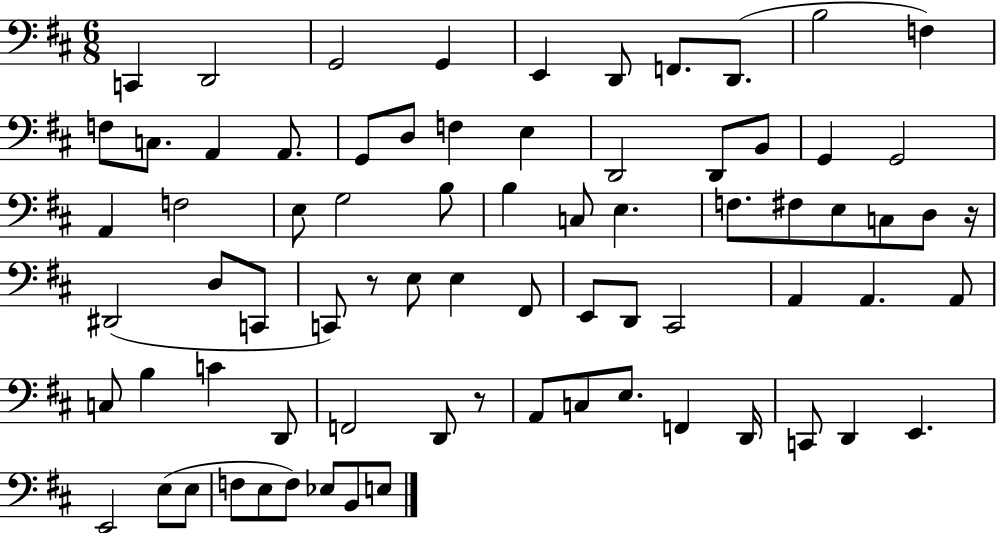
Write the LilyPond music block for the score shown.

{
  \clef bass
  \numericTimeSignature
  \time 6/8
  \key d \major
  c,4 d,2 | g,2 g,4 | e,4 d,8 f,8. d,8.( | b2 f4) | \break f8 c8. a,4 a,8. | g,8 d8 f4 e4 | d,2 d,8 b,8 | g,4 g,2 | \break a,4 f2 | e8 g2 b8 | b4 c8 e4. | f8. fis8 e8 c8 d8 r16 | \break dis,2( d8 c,8 | c,8) r8 e8 e4 fis,8 | e,8 d,8 cis,2 | a,4 a,4. a,8 | \break c8 b4 c'4 d,8 | f,2 d,8 r8 | a,8 c8 e8. f,4 d,16 | c,8 d,4 e,4. | \break e,2 e8( e8 | f8 e8 f8) ees8 b,8 e8 | \bar "|."
}